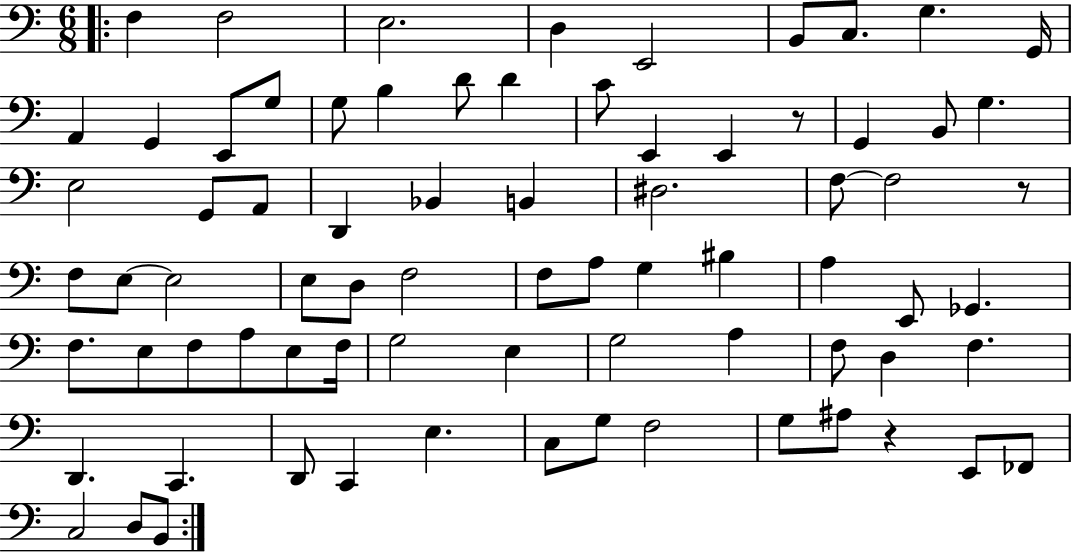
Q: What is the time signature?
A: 6/8